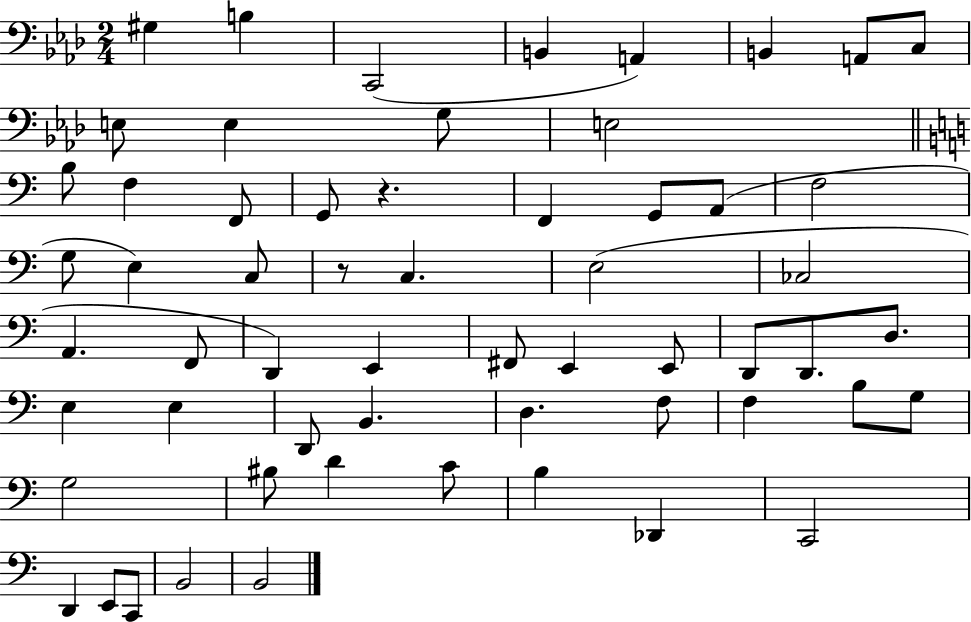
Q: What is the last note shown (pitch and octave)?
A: B2